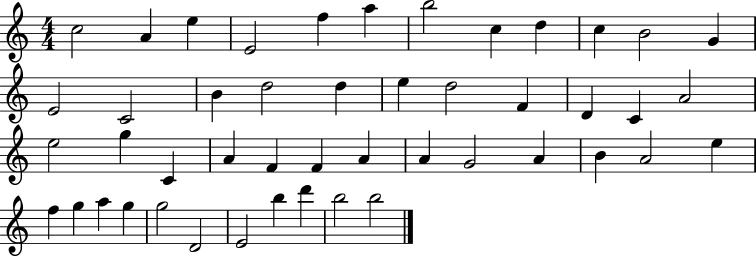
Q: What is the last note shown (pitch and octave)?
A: B5